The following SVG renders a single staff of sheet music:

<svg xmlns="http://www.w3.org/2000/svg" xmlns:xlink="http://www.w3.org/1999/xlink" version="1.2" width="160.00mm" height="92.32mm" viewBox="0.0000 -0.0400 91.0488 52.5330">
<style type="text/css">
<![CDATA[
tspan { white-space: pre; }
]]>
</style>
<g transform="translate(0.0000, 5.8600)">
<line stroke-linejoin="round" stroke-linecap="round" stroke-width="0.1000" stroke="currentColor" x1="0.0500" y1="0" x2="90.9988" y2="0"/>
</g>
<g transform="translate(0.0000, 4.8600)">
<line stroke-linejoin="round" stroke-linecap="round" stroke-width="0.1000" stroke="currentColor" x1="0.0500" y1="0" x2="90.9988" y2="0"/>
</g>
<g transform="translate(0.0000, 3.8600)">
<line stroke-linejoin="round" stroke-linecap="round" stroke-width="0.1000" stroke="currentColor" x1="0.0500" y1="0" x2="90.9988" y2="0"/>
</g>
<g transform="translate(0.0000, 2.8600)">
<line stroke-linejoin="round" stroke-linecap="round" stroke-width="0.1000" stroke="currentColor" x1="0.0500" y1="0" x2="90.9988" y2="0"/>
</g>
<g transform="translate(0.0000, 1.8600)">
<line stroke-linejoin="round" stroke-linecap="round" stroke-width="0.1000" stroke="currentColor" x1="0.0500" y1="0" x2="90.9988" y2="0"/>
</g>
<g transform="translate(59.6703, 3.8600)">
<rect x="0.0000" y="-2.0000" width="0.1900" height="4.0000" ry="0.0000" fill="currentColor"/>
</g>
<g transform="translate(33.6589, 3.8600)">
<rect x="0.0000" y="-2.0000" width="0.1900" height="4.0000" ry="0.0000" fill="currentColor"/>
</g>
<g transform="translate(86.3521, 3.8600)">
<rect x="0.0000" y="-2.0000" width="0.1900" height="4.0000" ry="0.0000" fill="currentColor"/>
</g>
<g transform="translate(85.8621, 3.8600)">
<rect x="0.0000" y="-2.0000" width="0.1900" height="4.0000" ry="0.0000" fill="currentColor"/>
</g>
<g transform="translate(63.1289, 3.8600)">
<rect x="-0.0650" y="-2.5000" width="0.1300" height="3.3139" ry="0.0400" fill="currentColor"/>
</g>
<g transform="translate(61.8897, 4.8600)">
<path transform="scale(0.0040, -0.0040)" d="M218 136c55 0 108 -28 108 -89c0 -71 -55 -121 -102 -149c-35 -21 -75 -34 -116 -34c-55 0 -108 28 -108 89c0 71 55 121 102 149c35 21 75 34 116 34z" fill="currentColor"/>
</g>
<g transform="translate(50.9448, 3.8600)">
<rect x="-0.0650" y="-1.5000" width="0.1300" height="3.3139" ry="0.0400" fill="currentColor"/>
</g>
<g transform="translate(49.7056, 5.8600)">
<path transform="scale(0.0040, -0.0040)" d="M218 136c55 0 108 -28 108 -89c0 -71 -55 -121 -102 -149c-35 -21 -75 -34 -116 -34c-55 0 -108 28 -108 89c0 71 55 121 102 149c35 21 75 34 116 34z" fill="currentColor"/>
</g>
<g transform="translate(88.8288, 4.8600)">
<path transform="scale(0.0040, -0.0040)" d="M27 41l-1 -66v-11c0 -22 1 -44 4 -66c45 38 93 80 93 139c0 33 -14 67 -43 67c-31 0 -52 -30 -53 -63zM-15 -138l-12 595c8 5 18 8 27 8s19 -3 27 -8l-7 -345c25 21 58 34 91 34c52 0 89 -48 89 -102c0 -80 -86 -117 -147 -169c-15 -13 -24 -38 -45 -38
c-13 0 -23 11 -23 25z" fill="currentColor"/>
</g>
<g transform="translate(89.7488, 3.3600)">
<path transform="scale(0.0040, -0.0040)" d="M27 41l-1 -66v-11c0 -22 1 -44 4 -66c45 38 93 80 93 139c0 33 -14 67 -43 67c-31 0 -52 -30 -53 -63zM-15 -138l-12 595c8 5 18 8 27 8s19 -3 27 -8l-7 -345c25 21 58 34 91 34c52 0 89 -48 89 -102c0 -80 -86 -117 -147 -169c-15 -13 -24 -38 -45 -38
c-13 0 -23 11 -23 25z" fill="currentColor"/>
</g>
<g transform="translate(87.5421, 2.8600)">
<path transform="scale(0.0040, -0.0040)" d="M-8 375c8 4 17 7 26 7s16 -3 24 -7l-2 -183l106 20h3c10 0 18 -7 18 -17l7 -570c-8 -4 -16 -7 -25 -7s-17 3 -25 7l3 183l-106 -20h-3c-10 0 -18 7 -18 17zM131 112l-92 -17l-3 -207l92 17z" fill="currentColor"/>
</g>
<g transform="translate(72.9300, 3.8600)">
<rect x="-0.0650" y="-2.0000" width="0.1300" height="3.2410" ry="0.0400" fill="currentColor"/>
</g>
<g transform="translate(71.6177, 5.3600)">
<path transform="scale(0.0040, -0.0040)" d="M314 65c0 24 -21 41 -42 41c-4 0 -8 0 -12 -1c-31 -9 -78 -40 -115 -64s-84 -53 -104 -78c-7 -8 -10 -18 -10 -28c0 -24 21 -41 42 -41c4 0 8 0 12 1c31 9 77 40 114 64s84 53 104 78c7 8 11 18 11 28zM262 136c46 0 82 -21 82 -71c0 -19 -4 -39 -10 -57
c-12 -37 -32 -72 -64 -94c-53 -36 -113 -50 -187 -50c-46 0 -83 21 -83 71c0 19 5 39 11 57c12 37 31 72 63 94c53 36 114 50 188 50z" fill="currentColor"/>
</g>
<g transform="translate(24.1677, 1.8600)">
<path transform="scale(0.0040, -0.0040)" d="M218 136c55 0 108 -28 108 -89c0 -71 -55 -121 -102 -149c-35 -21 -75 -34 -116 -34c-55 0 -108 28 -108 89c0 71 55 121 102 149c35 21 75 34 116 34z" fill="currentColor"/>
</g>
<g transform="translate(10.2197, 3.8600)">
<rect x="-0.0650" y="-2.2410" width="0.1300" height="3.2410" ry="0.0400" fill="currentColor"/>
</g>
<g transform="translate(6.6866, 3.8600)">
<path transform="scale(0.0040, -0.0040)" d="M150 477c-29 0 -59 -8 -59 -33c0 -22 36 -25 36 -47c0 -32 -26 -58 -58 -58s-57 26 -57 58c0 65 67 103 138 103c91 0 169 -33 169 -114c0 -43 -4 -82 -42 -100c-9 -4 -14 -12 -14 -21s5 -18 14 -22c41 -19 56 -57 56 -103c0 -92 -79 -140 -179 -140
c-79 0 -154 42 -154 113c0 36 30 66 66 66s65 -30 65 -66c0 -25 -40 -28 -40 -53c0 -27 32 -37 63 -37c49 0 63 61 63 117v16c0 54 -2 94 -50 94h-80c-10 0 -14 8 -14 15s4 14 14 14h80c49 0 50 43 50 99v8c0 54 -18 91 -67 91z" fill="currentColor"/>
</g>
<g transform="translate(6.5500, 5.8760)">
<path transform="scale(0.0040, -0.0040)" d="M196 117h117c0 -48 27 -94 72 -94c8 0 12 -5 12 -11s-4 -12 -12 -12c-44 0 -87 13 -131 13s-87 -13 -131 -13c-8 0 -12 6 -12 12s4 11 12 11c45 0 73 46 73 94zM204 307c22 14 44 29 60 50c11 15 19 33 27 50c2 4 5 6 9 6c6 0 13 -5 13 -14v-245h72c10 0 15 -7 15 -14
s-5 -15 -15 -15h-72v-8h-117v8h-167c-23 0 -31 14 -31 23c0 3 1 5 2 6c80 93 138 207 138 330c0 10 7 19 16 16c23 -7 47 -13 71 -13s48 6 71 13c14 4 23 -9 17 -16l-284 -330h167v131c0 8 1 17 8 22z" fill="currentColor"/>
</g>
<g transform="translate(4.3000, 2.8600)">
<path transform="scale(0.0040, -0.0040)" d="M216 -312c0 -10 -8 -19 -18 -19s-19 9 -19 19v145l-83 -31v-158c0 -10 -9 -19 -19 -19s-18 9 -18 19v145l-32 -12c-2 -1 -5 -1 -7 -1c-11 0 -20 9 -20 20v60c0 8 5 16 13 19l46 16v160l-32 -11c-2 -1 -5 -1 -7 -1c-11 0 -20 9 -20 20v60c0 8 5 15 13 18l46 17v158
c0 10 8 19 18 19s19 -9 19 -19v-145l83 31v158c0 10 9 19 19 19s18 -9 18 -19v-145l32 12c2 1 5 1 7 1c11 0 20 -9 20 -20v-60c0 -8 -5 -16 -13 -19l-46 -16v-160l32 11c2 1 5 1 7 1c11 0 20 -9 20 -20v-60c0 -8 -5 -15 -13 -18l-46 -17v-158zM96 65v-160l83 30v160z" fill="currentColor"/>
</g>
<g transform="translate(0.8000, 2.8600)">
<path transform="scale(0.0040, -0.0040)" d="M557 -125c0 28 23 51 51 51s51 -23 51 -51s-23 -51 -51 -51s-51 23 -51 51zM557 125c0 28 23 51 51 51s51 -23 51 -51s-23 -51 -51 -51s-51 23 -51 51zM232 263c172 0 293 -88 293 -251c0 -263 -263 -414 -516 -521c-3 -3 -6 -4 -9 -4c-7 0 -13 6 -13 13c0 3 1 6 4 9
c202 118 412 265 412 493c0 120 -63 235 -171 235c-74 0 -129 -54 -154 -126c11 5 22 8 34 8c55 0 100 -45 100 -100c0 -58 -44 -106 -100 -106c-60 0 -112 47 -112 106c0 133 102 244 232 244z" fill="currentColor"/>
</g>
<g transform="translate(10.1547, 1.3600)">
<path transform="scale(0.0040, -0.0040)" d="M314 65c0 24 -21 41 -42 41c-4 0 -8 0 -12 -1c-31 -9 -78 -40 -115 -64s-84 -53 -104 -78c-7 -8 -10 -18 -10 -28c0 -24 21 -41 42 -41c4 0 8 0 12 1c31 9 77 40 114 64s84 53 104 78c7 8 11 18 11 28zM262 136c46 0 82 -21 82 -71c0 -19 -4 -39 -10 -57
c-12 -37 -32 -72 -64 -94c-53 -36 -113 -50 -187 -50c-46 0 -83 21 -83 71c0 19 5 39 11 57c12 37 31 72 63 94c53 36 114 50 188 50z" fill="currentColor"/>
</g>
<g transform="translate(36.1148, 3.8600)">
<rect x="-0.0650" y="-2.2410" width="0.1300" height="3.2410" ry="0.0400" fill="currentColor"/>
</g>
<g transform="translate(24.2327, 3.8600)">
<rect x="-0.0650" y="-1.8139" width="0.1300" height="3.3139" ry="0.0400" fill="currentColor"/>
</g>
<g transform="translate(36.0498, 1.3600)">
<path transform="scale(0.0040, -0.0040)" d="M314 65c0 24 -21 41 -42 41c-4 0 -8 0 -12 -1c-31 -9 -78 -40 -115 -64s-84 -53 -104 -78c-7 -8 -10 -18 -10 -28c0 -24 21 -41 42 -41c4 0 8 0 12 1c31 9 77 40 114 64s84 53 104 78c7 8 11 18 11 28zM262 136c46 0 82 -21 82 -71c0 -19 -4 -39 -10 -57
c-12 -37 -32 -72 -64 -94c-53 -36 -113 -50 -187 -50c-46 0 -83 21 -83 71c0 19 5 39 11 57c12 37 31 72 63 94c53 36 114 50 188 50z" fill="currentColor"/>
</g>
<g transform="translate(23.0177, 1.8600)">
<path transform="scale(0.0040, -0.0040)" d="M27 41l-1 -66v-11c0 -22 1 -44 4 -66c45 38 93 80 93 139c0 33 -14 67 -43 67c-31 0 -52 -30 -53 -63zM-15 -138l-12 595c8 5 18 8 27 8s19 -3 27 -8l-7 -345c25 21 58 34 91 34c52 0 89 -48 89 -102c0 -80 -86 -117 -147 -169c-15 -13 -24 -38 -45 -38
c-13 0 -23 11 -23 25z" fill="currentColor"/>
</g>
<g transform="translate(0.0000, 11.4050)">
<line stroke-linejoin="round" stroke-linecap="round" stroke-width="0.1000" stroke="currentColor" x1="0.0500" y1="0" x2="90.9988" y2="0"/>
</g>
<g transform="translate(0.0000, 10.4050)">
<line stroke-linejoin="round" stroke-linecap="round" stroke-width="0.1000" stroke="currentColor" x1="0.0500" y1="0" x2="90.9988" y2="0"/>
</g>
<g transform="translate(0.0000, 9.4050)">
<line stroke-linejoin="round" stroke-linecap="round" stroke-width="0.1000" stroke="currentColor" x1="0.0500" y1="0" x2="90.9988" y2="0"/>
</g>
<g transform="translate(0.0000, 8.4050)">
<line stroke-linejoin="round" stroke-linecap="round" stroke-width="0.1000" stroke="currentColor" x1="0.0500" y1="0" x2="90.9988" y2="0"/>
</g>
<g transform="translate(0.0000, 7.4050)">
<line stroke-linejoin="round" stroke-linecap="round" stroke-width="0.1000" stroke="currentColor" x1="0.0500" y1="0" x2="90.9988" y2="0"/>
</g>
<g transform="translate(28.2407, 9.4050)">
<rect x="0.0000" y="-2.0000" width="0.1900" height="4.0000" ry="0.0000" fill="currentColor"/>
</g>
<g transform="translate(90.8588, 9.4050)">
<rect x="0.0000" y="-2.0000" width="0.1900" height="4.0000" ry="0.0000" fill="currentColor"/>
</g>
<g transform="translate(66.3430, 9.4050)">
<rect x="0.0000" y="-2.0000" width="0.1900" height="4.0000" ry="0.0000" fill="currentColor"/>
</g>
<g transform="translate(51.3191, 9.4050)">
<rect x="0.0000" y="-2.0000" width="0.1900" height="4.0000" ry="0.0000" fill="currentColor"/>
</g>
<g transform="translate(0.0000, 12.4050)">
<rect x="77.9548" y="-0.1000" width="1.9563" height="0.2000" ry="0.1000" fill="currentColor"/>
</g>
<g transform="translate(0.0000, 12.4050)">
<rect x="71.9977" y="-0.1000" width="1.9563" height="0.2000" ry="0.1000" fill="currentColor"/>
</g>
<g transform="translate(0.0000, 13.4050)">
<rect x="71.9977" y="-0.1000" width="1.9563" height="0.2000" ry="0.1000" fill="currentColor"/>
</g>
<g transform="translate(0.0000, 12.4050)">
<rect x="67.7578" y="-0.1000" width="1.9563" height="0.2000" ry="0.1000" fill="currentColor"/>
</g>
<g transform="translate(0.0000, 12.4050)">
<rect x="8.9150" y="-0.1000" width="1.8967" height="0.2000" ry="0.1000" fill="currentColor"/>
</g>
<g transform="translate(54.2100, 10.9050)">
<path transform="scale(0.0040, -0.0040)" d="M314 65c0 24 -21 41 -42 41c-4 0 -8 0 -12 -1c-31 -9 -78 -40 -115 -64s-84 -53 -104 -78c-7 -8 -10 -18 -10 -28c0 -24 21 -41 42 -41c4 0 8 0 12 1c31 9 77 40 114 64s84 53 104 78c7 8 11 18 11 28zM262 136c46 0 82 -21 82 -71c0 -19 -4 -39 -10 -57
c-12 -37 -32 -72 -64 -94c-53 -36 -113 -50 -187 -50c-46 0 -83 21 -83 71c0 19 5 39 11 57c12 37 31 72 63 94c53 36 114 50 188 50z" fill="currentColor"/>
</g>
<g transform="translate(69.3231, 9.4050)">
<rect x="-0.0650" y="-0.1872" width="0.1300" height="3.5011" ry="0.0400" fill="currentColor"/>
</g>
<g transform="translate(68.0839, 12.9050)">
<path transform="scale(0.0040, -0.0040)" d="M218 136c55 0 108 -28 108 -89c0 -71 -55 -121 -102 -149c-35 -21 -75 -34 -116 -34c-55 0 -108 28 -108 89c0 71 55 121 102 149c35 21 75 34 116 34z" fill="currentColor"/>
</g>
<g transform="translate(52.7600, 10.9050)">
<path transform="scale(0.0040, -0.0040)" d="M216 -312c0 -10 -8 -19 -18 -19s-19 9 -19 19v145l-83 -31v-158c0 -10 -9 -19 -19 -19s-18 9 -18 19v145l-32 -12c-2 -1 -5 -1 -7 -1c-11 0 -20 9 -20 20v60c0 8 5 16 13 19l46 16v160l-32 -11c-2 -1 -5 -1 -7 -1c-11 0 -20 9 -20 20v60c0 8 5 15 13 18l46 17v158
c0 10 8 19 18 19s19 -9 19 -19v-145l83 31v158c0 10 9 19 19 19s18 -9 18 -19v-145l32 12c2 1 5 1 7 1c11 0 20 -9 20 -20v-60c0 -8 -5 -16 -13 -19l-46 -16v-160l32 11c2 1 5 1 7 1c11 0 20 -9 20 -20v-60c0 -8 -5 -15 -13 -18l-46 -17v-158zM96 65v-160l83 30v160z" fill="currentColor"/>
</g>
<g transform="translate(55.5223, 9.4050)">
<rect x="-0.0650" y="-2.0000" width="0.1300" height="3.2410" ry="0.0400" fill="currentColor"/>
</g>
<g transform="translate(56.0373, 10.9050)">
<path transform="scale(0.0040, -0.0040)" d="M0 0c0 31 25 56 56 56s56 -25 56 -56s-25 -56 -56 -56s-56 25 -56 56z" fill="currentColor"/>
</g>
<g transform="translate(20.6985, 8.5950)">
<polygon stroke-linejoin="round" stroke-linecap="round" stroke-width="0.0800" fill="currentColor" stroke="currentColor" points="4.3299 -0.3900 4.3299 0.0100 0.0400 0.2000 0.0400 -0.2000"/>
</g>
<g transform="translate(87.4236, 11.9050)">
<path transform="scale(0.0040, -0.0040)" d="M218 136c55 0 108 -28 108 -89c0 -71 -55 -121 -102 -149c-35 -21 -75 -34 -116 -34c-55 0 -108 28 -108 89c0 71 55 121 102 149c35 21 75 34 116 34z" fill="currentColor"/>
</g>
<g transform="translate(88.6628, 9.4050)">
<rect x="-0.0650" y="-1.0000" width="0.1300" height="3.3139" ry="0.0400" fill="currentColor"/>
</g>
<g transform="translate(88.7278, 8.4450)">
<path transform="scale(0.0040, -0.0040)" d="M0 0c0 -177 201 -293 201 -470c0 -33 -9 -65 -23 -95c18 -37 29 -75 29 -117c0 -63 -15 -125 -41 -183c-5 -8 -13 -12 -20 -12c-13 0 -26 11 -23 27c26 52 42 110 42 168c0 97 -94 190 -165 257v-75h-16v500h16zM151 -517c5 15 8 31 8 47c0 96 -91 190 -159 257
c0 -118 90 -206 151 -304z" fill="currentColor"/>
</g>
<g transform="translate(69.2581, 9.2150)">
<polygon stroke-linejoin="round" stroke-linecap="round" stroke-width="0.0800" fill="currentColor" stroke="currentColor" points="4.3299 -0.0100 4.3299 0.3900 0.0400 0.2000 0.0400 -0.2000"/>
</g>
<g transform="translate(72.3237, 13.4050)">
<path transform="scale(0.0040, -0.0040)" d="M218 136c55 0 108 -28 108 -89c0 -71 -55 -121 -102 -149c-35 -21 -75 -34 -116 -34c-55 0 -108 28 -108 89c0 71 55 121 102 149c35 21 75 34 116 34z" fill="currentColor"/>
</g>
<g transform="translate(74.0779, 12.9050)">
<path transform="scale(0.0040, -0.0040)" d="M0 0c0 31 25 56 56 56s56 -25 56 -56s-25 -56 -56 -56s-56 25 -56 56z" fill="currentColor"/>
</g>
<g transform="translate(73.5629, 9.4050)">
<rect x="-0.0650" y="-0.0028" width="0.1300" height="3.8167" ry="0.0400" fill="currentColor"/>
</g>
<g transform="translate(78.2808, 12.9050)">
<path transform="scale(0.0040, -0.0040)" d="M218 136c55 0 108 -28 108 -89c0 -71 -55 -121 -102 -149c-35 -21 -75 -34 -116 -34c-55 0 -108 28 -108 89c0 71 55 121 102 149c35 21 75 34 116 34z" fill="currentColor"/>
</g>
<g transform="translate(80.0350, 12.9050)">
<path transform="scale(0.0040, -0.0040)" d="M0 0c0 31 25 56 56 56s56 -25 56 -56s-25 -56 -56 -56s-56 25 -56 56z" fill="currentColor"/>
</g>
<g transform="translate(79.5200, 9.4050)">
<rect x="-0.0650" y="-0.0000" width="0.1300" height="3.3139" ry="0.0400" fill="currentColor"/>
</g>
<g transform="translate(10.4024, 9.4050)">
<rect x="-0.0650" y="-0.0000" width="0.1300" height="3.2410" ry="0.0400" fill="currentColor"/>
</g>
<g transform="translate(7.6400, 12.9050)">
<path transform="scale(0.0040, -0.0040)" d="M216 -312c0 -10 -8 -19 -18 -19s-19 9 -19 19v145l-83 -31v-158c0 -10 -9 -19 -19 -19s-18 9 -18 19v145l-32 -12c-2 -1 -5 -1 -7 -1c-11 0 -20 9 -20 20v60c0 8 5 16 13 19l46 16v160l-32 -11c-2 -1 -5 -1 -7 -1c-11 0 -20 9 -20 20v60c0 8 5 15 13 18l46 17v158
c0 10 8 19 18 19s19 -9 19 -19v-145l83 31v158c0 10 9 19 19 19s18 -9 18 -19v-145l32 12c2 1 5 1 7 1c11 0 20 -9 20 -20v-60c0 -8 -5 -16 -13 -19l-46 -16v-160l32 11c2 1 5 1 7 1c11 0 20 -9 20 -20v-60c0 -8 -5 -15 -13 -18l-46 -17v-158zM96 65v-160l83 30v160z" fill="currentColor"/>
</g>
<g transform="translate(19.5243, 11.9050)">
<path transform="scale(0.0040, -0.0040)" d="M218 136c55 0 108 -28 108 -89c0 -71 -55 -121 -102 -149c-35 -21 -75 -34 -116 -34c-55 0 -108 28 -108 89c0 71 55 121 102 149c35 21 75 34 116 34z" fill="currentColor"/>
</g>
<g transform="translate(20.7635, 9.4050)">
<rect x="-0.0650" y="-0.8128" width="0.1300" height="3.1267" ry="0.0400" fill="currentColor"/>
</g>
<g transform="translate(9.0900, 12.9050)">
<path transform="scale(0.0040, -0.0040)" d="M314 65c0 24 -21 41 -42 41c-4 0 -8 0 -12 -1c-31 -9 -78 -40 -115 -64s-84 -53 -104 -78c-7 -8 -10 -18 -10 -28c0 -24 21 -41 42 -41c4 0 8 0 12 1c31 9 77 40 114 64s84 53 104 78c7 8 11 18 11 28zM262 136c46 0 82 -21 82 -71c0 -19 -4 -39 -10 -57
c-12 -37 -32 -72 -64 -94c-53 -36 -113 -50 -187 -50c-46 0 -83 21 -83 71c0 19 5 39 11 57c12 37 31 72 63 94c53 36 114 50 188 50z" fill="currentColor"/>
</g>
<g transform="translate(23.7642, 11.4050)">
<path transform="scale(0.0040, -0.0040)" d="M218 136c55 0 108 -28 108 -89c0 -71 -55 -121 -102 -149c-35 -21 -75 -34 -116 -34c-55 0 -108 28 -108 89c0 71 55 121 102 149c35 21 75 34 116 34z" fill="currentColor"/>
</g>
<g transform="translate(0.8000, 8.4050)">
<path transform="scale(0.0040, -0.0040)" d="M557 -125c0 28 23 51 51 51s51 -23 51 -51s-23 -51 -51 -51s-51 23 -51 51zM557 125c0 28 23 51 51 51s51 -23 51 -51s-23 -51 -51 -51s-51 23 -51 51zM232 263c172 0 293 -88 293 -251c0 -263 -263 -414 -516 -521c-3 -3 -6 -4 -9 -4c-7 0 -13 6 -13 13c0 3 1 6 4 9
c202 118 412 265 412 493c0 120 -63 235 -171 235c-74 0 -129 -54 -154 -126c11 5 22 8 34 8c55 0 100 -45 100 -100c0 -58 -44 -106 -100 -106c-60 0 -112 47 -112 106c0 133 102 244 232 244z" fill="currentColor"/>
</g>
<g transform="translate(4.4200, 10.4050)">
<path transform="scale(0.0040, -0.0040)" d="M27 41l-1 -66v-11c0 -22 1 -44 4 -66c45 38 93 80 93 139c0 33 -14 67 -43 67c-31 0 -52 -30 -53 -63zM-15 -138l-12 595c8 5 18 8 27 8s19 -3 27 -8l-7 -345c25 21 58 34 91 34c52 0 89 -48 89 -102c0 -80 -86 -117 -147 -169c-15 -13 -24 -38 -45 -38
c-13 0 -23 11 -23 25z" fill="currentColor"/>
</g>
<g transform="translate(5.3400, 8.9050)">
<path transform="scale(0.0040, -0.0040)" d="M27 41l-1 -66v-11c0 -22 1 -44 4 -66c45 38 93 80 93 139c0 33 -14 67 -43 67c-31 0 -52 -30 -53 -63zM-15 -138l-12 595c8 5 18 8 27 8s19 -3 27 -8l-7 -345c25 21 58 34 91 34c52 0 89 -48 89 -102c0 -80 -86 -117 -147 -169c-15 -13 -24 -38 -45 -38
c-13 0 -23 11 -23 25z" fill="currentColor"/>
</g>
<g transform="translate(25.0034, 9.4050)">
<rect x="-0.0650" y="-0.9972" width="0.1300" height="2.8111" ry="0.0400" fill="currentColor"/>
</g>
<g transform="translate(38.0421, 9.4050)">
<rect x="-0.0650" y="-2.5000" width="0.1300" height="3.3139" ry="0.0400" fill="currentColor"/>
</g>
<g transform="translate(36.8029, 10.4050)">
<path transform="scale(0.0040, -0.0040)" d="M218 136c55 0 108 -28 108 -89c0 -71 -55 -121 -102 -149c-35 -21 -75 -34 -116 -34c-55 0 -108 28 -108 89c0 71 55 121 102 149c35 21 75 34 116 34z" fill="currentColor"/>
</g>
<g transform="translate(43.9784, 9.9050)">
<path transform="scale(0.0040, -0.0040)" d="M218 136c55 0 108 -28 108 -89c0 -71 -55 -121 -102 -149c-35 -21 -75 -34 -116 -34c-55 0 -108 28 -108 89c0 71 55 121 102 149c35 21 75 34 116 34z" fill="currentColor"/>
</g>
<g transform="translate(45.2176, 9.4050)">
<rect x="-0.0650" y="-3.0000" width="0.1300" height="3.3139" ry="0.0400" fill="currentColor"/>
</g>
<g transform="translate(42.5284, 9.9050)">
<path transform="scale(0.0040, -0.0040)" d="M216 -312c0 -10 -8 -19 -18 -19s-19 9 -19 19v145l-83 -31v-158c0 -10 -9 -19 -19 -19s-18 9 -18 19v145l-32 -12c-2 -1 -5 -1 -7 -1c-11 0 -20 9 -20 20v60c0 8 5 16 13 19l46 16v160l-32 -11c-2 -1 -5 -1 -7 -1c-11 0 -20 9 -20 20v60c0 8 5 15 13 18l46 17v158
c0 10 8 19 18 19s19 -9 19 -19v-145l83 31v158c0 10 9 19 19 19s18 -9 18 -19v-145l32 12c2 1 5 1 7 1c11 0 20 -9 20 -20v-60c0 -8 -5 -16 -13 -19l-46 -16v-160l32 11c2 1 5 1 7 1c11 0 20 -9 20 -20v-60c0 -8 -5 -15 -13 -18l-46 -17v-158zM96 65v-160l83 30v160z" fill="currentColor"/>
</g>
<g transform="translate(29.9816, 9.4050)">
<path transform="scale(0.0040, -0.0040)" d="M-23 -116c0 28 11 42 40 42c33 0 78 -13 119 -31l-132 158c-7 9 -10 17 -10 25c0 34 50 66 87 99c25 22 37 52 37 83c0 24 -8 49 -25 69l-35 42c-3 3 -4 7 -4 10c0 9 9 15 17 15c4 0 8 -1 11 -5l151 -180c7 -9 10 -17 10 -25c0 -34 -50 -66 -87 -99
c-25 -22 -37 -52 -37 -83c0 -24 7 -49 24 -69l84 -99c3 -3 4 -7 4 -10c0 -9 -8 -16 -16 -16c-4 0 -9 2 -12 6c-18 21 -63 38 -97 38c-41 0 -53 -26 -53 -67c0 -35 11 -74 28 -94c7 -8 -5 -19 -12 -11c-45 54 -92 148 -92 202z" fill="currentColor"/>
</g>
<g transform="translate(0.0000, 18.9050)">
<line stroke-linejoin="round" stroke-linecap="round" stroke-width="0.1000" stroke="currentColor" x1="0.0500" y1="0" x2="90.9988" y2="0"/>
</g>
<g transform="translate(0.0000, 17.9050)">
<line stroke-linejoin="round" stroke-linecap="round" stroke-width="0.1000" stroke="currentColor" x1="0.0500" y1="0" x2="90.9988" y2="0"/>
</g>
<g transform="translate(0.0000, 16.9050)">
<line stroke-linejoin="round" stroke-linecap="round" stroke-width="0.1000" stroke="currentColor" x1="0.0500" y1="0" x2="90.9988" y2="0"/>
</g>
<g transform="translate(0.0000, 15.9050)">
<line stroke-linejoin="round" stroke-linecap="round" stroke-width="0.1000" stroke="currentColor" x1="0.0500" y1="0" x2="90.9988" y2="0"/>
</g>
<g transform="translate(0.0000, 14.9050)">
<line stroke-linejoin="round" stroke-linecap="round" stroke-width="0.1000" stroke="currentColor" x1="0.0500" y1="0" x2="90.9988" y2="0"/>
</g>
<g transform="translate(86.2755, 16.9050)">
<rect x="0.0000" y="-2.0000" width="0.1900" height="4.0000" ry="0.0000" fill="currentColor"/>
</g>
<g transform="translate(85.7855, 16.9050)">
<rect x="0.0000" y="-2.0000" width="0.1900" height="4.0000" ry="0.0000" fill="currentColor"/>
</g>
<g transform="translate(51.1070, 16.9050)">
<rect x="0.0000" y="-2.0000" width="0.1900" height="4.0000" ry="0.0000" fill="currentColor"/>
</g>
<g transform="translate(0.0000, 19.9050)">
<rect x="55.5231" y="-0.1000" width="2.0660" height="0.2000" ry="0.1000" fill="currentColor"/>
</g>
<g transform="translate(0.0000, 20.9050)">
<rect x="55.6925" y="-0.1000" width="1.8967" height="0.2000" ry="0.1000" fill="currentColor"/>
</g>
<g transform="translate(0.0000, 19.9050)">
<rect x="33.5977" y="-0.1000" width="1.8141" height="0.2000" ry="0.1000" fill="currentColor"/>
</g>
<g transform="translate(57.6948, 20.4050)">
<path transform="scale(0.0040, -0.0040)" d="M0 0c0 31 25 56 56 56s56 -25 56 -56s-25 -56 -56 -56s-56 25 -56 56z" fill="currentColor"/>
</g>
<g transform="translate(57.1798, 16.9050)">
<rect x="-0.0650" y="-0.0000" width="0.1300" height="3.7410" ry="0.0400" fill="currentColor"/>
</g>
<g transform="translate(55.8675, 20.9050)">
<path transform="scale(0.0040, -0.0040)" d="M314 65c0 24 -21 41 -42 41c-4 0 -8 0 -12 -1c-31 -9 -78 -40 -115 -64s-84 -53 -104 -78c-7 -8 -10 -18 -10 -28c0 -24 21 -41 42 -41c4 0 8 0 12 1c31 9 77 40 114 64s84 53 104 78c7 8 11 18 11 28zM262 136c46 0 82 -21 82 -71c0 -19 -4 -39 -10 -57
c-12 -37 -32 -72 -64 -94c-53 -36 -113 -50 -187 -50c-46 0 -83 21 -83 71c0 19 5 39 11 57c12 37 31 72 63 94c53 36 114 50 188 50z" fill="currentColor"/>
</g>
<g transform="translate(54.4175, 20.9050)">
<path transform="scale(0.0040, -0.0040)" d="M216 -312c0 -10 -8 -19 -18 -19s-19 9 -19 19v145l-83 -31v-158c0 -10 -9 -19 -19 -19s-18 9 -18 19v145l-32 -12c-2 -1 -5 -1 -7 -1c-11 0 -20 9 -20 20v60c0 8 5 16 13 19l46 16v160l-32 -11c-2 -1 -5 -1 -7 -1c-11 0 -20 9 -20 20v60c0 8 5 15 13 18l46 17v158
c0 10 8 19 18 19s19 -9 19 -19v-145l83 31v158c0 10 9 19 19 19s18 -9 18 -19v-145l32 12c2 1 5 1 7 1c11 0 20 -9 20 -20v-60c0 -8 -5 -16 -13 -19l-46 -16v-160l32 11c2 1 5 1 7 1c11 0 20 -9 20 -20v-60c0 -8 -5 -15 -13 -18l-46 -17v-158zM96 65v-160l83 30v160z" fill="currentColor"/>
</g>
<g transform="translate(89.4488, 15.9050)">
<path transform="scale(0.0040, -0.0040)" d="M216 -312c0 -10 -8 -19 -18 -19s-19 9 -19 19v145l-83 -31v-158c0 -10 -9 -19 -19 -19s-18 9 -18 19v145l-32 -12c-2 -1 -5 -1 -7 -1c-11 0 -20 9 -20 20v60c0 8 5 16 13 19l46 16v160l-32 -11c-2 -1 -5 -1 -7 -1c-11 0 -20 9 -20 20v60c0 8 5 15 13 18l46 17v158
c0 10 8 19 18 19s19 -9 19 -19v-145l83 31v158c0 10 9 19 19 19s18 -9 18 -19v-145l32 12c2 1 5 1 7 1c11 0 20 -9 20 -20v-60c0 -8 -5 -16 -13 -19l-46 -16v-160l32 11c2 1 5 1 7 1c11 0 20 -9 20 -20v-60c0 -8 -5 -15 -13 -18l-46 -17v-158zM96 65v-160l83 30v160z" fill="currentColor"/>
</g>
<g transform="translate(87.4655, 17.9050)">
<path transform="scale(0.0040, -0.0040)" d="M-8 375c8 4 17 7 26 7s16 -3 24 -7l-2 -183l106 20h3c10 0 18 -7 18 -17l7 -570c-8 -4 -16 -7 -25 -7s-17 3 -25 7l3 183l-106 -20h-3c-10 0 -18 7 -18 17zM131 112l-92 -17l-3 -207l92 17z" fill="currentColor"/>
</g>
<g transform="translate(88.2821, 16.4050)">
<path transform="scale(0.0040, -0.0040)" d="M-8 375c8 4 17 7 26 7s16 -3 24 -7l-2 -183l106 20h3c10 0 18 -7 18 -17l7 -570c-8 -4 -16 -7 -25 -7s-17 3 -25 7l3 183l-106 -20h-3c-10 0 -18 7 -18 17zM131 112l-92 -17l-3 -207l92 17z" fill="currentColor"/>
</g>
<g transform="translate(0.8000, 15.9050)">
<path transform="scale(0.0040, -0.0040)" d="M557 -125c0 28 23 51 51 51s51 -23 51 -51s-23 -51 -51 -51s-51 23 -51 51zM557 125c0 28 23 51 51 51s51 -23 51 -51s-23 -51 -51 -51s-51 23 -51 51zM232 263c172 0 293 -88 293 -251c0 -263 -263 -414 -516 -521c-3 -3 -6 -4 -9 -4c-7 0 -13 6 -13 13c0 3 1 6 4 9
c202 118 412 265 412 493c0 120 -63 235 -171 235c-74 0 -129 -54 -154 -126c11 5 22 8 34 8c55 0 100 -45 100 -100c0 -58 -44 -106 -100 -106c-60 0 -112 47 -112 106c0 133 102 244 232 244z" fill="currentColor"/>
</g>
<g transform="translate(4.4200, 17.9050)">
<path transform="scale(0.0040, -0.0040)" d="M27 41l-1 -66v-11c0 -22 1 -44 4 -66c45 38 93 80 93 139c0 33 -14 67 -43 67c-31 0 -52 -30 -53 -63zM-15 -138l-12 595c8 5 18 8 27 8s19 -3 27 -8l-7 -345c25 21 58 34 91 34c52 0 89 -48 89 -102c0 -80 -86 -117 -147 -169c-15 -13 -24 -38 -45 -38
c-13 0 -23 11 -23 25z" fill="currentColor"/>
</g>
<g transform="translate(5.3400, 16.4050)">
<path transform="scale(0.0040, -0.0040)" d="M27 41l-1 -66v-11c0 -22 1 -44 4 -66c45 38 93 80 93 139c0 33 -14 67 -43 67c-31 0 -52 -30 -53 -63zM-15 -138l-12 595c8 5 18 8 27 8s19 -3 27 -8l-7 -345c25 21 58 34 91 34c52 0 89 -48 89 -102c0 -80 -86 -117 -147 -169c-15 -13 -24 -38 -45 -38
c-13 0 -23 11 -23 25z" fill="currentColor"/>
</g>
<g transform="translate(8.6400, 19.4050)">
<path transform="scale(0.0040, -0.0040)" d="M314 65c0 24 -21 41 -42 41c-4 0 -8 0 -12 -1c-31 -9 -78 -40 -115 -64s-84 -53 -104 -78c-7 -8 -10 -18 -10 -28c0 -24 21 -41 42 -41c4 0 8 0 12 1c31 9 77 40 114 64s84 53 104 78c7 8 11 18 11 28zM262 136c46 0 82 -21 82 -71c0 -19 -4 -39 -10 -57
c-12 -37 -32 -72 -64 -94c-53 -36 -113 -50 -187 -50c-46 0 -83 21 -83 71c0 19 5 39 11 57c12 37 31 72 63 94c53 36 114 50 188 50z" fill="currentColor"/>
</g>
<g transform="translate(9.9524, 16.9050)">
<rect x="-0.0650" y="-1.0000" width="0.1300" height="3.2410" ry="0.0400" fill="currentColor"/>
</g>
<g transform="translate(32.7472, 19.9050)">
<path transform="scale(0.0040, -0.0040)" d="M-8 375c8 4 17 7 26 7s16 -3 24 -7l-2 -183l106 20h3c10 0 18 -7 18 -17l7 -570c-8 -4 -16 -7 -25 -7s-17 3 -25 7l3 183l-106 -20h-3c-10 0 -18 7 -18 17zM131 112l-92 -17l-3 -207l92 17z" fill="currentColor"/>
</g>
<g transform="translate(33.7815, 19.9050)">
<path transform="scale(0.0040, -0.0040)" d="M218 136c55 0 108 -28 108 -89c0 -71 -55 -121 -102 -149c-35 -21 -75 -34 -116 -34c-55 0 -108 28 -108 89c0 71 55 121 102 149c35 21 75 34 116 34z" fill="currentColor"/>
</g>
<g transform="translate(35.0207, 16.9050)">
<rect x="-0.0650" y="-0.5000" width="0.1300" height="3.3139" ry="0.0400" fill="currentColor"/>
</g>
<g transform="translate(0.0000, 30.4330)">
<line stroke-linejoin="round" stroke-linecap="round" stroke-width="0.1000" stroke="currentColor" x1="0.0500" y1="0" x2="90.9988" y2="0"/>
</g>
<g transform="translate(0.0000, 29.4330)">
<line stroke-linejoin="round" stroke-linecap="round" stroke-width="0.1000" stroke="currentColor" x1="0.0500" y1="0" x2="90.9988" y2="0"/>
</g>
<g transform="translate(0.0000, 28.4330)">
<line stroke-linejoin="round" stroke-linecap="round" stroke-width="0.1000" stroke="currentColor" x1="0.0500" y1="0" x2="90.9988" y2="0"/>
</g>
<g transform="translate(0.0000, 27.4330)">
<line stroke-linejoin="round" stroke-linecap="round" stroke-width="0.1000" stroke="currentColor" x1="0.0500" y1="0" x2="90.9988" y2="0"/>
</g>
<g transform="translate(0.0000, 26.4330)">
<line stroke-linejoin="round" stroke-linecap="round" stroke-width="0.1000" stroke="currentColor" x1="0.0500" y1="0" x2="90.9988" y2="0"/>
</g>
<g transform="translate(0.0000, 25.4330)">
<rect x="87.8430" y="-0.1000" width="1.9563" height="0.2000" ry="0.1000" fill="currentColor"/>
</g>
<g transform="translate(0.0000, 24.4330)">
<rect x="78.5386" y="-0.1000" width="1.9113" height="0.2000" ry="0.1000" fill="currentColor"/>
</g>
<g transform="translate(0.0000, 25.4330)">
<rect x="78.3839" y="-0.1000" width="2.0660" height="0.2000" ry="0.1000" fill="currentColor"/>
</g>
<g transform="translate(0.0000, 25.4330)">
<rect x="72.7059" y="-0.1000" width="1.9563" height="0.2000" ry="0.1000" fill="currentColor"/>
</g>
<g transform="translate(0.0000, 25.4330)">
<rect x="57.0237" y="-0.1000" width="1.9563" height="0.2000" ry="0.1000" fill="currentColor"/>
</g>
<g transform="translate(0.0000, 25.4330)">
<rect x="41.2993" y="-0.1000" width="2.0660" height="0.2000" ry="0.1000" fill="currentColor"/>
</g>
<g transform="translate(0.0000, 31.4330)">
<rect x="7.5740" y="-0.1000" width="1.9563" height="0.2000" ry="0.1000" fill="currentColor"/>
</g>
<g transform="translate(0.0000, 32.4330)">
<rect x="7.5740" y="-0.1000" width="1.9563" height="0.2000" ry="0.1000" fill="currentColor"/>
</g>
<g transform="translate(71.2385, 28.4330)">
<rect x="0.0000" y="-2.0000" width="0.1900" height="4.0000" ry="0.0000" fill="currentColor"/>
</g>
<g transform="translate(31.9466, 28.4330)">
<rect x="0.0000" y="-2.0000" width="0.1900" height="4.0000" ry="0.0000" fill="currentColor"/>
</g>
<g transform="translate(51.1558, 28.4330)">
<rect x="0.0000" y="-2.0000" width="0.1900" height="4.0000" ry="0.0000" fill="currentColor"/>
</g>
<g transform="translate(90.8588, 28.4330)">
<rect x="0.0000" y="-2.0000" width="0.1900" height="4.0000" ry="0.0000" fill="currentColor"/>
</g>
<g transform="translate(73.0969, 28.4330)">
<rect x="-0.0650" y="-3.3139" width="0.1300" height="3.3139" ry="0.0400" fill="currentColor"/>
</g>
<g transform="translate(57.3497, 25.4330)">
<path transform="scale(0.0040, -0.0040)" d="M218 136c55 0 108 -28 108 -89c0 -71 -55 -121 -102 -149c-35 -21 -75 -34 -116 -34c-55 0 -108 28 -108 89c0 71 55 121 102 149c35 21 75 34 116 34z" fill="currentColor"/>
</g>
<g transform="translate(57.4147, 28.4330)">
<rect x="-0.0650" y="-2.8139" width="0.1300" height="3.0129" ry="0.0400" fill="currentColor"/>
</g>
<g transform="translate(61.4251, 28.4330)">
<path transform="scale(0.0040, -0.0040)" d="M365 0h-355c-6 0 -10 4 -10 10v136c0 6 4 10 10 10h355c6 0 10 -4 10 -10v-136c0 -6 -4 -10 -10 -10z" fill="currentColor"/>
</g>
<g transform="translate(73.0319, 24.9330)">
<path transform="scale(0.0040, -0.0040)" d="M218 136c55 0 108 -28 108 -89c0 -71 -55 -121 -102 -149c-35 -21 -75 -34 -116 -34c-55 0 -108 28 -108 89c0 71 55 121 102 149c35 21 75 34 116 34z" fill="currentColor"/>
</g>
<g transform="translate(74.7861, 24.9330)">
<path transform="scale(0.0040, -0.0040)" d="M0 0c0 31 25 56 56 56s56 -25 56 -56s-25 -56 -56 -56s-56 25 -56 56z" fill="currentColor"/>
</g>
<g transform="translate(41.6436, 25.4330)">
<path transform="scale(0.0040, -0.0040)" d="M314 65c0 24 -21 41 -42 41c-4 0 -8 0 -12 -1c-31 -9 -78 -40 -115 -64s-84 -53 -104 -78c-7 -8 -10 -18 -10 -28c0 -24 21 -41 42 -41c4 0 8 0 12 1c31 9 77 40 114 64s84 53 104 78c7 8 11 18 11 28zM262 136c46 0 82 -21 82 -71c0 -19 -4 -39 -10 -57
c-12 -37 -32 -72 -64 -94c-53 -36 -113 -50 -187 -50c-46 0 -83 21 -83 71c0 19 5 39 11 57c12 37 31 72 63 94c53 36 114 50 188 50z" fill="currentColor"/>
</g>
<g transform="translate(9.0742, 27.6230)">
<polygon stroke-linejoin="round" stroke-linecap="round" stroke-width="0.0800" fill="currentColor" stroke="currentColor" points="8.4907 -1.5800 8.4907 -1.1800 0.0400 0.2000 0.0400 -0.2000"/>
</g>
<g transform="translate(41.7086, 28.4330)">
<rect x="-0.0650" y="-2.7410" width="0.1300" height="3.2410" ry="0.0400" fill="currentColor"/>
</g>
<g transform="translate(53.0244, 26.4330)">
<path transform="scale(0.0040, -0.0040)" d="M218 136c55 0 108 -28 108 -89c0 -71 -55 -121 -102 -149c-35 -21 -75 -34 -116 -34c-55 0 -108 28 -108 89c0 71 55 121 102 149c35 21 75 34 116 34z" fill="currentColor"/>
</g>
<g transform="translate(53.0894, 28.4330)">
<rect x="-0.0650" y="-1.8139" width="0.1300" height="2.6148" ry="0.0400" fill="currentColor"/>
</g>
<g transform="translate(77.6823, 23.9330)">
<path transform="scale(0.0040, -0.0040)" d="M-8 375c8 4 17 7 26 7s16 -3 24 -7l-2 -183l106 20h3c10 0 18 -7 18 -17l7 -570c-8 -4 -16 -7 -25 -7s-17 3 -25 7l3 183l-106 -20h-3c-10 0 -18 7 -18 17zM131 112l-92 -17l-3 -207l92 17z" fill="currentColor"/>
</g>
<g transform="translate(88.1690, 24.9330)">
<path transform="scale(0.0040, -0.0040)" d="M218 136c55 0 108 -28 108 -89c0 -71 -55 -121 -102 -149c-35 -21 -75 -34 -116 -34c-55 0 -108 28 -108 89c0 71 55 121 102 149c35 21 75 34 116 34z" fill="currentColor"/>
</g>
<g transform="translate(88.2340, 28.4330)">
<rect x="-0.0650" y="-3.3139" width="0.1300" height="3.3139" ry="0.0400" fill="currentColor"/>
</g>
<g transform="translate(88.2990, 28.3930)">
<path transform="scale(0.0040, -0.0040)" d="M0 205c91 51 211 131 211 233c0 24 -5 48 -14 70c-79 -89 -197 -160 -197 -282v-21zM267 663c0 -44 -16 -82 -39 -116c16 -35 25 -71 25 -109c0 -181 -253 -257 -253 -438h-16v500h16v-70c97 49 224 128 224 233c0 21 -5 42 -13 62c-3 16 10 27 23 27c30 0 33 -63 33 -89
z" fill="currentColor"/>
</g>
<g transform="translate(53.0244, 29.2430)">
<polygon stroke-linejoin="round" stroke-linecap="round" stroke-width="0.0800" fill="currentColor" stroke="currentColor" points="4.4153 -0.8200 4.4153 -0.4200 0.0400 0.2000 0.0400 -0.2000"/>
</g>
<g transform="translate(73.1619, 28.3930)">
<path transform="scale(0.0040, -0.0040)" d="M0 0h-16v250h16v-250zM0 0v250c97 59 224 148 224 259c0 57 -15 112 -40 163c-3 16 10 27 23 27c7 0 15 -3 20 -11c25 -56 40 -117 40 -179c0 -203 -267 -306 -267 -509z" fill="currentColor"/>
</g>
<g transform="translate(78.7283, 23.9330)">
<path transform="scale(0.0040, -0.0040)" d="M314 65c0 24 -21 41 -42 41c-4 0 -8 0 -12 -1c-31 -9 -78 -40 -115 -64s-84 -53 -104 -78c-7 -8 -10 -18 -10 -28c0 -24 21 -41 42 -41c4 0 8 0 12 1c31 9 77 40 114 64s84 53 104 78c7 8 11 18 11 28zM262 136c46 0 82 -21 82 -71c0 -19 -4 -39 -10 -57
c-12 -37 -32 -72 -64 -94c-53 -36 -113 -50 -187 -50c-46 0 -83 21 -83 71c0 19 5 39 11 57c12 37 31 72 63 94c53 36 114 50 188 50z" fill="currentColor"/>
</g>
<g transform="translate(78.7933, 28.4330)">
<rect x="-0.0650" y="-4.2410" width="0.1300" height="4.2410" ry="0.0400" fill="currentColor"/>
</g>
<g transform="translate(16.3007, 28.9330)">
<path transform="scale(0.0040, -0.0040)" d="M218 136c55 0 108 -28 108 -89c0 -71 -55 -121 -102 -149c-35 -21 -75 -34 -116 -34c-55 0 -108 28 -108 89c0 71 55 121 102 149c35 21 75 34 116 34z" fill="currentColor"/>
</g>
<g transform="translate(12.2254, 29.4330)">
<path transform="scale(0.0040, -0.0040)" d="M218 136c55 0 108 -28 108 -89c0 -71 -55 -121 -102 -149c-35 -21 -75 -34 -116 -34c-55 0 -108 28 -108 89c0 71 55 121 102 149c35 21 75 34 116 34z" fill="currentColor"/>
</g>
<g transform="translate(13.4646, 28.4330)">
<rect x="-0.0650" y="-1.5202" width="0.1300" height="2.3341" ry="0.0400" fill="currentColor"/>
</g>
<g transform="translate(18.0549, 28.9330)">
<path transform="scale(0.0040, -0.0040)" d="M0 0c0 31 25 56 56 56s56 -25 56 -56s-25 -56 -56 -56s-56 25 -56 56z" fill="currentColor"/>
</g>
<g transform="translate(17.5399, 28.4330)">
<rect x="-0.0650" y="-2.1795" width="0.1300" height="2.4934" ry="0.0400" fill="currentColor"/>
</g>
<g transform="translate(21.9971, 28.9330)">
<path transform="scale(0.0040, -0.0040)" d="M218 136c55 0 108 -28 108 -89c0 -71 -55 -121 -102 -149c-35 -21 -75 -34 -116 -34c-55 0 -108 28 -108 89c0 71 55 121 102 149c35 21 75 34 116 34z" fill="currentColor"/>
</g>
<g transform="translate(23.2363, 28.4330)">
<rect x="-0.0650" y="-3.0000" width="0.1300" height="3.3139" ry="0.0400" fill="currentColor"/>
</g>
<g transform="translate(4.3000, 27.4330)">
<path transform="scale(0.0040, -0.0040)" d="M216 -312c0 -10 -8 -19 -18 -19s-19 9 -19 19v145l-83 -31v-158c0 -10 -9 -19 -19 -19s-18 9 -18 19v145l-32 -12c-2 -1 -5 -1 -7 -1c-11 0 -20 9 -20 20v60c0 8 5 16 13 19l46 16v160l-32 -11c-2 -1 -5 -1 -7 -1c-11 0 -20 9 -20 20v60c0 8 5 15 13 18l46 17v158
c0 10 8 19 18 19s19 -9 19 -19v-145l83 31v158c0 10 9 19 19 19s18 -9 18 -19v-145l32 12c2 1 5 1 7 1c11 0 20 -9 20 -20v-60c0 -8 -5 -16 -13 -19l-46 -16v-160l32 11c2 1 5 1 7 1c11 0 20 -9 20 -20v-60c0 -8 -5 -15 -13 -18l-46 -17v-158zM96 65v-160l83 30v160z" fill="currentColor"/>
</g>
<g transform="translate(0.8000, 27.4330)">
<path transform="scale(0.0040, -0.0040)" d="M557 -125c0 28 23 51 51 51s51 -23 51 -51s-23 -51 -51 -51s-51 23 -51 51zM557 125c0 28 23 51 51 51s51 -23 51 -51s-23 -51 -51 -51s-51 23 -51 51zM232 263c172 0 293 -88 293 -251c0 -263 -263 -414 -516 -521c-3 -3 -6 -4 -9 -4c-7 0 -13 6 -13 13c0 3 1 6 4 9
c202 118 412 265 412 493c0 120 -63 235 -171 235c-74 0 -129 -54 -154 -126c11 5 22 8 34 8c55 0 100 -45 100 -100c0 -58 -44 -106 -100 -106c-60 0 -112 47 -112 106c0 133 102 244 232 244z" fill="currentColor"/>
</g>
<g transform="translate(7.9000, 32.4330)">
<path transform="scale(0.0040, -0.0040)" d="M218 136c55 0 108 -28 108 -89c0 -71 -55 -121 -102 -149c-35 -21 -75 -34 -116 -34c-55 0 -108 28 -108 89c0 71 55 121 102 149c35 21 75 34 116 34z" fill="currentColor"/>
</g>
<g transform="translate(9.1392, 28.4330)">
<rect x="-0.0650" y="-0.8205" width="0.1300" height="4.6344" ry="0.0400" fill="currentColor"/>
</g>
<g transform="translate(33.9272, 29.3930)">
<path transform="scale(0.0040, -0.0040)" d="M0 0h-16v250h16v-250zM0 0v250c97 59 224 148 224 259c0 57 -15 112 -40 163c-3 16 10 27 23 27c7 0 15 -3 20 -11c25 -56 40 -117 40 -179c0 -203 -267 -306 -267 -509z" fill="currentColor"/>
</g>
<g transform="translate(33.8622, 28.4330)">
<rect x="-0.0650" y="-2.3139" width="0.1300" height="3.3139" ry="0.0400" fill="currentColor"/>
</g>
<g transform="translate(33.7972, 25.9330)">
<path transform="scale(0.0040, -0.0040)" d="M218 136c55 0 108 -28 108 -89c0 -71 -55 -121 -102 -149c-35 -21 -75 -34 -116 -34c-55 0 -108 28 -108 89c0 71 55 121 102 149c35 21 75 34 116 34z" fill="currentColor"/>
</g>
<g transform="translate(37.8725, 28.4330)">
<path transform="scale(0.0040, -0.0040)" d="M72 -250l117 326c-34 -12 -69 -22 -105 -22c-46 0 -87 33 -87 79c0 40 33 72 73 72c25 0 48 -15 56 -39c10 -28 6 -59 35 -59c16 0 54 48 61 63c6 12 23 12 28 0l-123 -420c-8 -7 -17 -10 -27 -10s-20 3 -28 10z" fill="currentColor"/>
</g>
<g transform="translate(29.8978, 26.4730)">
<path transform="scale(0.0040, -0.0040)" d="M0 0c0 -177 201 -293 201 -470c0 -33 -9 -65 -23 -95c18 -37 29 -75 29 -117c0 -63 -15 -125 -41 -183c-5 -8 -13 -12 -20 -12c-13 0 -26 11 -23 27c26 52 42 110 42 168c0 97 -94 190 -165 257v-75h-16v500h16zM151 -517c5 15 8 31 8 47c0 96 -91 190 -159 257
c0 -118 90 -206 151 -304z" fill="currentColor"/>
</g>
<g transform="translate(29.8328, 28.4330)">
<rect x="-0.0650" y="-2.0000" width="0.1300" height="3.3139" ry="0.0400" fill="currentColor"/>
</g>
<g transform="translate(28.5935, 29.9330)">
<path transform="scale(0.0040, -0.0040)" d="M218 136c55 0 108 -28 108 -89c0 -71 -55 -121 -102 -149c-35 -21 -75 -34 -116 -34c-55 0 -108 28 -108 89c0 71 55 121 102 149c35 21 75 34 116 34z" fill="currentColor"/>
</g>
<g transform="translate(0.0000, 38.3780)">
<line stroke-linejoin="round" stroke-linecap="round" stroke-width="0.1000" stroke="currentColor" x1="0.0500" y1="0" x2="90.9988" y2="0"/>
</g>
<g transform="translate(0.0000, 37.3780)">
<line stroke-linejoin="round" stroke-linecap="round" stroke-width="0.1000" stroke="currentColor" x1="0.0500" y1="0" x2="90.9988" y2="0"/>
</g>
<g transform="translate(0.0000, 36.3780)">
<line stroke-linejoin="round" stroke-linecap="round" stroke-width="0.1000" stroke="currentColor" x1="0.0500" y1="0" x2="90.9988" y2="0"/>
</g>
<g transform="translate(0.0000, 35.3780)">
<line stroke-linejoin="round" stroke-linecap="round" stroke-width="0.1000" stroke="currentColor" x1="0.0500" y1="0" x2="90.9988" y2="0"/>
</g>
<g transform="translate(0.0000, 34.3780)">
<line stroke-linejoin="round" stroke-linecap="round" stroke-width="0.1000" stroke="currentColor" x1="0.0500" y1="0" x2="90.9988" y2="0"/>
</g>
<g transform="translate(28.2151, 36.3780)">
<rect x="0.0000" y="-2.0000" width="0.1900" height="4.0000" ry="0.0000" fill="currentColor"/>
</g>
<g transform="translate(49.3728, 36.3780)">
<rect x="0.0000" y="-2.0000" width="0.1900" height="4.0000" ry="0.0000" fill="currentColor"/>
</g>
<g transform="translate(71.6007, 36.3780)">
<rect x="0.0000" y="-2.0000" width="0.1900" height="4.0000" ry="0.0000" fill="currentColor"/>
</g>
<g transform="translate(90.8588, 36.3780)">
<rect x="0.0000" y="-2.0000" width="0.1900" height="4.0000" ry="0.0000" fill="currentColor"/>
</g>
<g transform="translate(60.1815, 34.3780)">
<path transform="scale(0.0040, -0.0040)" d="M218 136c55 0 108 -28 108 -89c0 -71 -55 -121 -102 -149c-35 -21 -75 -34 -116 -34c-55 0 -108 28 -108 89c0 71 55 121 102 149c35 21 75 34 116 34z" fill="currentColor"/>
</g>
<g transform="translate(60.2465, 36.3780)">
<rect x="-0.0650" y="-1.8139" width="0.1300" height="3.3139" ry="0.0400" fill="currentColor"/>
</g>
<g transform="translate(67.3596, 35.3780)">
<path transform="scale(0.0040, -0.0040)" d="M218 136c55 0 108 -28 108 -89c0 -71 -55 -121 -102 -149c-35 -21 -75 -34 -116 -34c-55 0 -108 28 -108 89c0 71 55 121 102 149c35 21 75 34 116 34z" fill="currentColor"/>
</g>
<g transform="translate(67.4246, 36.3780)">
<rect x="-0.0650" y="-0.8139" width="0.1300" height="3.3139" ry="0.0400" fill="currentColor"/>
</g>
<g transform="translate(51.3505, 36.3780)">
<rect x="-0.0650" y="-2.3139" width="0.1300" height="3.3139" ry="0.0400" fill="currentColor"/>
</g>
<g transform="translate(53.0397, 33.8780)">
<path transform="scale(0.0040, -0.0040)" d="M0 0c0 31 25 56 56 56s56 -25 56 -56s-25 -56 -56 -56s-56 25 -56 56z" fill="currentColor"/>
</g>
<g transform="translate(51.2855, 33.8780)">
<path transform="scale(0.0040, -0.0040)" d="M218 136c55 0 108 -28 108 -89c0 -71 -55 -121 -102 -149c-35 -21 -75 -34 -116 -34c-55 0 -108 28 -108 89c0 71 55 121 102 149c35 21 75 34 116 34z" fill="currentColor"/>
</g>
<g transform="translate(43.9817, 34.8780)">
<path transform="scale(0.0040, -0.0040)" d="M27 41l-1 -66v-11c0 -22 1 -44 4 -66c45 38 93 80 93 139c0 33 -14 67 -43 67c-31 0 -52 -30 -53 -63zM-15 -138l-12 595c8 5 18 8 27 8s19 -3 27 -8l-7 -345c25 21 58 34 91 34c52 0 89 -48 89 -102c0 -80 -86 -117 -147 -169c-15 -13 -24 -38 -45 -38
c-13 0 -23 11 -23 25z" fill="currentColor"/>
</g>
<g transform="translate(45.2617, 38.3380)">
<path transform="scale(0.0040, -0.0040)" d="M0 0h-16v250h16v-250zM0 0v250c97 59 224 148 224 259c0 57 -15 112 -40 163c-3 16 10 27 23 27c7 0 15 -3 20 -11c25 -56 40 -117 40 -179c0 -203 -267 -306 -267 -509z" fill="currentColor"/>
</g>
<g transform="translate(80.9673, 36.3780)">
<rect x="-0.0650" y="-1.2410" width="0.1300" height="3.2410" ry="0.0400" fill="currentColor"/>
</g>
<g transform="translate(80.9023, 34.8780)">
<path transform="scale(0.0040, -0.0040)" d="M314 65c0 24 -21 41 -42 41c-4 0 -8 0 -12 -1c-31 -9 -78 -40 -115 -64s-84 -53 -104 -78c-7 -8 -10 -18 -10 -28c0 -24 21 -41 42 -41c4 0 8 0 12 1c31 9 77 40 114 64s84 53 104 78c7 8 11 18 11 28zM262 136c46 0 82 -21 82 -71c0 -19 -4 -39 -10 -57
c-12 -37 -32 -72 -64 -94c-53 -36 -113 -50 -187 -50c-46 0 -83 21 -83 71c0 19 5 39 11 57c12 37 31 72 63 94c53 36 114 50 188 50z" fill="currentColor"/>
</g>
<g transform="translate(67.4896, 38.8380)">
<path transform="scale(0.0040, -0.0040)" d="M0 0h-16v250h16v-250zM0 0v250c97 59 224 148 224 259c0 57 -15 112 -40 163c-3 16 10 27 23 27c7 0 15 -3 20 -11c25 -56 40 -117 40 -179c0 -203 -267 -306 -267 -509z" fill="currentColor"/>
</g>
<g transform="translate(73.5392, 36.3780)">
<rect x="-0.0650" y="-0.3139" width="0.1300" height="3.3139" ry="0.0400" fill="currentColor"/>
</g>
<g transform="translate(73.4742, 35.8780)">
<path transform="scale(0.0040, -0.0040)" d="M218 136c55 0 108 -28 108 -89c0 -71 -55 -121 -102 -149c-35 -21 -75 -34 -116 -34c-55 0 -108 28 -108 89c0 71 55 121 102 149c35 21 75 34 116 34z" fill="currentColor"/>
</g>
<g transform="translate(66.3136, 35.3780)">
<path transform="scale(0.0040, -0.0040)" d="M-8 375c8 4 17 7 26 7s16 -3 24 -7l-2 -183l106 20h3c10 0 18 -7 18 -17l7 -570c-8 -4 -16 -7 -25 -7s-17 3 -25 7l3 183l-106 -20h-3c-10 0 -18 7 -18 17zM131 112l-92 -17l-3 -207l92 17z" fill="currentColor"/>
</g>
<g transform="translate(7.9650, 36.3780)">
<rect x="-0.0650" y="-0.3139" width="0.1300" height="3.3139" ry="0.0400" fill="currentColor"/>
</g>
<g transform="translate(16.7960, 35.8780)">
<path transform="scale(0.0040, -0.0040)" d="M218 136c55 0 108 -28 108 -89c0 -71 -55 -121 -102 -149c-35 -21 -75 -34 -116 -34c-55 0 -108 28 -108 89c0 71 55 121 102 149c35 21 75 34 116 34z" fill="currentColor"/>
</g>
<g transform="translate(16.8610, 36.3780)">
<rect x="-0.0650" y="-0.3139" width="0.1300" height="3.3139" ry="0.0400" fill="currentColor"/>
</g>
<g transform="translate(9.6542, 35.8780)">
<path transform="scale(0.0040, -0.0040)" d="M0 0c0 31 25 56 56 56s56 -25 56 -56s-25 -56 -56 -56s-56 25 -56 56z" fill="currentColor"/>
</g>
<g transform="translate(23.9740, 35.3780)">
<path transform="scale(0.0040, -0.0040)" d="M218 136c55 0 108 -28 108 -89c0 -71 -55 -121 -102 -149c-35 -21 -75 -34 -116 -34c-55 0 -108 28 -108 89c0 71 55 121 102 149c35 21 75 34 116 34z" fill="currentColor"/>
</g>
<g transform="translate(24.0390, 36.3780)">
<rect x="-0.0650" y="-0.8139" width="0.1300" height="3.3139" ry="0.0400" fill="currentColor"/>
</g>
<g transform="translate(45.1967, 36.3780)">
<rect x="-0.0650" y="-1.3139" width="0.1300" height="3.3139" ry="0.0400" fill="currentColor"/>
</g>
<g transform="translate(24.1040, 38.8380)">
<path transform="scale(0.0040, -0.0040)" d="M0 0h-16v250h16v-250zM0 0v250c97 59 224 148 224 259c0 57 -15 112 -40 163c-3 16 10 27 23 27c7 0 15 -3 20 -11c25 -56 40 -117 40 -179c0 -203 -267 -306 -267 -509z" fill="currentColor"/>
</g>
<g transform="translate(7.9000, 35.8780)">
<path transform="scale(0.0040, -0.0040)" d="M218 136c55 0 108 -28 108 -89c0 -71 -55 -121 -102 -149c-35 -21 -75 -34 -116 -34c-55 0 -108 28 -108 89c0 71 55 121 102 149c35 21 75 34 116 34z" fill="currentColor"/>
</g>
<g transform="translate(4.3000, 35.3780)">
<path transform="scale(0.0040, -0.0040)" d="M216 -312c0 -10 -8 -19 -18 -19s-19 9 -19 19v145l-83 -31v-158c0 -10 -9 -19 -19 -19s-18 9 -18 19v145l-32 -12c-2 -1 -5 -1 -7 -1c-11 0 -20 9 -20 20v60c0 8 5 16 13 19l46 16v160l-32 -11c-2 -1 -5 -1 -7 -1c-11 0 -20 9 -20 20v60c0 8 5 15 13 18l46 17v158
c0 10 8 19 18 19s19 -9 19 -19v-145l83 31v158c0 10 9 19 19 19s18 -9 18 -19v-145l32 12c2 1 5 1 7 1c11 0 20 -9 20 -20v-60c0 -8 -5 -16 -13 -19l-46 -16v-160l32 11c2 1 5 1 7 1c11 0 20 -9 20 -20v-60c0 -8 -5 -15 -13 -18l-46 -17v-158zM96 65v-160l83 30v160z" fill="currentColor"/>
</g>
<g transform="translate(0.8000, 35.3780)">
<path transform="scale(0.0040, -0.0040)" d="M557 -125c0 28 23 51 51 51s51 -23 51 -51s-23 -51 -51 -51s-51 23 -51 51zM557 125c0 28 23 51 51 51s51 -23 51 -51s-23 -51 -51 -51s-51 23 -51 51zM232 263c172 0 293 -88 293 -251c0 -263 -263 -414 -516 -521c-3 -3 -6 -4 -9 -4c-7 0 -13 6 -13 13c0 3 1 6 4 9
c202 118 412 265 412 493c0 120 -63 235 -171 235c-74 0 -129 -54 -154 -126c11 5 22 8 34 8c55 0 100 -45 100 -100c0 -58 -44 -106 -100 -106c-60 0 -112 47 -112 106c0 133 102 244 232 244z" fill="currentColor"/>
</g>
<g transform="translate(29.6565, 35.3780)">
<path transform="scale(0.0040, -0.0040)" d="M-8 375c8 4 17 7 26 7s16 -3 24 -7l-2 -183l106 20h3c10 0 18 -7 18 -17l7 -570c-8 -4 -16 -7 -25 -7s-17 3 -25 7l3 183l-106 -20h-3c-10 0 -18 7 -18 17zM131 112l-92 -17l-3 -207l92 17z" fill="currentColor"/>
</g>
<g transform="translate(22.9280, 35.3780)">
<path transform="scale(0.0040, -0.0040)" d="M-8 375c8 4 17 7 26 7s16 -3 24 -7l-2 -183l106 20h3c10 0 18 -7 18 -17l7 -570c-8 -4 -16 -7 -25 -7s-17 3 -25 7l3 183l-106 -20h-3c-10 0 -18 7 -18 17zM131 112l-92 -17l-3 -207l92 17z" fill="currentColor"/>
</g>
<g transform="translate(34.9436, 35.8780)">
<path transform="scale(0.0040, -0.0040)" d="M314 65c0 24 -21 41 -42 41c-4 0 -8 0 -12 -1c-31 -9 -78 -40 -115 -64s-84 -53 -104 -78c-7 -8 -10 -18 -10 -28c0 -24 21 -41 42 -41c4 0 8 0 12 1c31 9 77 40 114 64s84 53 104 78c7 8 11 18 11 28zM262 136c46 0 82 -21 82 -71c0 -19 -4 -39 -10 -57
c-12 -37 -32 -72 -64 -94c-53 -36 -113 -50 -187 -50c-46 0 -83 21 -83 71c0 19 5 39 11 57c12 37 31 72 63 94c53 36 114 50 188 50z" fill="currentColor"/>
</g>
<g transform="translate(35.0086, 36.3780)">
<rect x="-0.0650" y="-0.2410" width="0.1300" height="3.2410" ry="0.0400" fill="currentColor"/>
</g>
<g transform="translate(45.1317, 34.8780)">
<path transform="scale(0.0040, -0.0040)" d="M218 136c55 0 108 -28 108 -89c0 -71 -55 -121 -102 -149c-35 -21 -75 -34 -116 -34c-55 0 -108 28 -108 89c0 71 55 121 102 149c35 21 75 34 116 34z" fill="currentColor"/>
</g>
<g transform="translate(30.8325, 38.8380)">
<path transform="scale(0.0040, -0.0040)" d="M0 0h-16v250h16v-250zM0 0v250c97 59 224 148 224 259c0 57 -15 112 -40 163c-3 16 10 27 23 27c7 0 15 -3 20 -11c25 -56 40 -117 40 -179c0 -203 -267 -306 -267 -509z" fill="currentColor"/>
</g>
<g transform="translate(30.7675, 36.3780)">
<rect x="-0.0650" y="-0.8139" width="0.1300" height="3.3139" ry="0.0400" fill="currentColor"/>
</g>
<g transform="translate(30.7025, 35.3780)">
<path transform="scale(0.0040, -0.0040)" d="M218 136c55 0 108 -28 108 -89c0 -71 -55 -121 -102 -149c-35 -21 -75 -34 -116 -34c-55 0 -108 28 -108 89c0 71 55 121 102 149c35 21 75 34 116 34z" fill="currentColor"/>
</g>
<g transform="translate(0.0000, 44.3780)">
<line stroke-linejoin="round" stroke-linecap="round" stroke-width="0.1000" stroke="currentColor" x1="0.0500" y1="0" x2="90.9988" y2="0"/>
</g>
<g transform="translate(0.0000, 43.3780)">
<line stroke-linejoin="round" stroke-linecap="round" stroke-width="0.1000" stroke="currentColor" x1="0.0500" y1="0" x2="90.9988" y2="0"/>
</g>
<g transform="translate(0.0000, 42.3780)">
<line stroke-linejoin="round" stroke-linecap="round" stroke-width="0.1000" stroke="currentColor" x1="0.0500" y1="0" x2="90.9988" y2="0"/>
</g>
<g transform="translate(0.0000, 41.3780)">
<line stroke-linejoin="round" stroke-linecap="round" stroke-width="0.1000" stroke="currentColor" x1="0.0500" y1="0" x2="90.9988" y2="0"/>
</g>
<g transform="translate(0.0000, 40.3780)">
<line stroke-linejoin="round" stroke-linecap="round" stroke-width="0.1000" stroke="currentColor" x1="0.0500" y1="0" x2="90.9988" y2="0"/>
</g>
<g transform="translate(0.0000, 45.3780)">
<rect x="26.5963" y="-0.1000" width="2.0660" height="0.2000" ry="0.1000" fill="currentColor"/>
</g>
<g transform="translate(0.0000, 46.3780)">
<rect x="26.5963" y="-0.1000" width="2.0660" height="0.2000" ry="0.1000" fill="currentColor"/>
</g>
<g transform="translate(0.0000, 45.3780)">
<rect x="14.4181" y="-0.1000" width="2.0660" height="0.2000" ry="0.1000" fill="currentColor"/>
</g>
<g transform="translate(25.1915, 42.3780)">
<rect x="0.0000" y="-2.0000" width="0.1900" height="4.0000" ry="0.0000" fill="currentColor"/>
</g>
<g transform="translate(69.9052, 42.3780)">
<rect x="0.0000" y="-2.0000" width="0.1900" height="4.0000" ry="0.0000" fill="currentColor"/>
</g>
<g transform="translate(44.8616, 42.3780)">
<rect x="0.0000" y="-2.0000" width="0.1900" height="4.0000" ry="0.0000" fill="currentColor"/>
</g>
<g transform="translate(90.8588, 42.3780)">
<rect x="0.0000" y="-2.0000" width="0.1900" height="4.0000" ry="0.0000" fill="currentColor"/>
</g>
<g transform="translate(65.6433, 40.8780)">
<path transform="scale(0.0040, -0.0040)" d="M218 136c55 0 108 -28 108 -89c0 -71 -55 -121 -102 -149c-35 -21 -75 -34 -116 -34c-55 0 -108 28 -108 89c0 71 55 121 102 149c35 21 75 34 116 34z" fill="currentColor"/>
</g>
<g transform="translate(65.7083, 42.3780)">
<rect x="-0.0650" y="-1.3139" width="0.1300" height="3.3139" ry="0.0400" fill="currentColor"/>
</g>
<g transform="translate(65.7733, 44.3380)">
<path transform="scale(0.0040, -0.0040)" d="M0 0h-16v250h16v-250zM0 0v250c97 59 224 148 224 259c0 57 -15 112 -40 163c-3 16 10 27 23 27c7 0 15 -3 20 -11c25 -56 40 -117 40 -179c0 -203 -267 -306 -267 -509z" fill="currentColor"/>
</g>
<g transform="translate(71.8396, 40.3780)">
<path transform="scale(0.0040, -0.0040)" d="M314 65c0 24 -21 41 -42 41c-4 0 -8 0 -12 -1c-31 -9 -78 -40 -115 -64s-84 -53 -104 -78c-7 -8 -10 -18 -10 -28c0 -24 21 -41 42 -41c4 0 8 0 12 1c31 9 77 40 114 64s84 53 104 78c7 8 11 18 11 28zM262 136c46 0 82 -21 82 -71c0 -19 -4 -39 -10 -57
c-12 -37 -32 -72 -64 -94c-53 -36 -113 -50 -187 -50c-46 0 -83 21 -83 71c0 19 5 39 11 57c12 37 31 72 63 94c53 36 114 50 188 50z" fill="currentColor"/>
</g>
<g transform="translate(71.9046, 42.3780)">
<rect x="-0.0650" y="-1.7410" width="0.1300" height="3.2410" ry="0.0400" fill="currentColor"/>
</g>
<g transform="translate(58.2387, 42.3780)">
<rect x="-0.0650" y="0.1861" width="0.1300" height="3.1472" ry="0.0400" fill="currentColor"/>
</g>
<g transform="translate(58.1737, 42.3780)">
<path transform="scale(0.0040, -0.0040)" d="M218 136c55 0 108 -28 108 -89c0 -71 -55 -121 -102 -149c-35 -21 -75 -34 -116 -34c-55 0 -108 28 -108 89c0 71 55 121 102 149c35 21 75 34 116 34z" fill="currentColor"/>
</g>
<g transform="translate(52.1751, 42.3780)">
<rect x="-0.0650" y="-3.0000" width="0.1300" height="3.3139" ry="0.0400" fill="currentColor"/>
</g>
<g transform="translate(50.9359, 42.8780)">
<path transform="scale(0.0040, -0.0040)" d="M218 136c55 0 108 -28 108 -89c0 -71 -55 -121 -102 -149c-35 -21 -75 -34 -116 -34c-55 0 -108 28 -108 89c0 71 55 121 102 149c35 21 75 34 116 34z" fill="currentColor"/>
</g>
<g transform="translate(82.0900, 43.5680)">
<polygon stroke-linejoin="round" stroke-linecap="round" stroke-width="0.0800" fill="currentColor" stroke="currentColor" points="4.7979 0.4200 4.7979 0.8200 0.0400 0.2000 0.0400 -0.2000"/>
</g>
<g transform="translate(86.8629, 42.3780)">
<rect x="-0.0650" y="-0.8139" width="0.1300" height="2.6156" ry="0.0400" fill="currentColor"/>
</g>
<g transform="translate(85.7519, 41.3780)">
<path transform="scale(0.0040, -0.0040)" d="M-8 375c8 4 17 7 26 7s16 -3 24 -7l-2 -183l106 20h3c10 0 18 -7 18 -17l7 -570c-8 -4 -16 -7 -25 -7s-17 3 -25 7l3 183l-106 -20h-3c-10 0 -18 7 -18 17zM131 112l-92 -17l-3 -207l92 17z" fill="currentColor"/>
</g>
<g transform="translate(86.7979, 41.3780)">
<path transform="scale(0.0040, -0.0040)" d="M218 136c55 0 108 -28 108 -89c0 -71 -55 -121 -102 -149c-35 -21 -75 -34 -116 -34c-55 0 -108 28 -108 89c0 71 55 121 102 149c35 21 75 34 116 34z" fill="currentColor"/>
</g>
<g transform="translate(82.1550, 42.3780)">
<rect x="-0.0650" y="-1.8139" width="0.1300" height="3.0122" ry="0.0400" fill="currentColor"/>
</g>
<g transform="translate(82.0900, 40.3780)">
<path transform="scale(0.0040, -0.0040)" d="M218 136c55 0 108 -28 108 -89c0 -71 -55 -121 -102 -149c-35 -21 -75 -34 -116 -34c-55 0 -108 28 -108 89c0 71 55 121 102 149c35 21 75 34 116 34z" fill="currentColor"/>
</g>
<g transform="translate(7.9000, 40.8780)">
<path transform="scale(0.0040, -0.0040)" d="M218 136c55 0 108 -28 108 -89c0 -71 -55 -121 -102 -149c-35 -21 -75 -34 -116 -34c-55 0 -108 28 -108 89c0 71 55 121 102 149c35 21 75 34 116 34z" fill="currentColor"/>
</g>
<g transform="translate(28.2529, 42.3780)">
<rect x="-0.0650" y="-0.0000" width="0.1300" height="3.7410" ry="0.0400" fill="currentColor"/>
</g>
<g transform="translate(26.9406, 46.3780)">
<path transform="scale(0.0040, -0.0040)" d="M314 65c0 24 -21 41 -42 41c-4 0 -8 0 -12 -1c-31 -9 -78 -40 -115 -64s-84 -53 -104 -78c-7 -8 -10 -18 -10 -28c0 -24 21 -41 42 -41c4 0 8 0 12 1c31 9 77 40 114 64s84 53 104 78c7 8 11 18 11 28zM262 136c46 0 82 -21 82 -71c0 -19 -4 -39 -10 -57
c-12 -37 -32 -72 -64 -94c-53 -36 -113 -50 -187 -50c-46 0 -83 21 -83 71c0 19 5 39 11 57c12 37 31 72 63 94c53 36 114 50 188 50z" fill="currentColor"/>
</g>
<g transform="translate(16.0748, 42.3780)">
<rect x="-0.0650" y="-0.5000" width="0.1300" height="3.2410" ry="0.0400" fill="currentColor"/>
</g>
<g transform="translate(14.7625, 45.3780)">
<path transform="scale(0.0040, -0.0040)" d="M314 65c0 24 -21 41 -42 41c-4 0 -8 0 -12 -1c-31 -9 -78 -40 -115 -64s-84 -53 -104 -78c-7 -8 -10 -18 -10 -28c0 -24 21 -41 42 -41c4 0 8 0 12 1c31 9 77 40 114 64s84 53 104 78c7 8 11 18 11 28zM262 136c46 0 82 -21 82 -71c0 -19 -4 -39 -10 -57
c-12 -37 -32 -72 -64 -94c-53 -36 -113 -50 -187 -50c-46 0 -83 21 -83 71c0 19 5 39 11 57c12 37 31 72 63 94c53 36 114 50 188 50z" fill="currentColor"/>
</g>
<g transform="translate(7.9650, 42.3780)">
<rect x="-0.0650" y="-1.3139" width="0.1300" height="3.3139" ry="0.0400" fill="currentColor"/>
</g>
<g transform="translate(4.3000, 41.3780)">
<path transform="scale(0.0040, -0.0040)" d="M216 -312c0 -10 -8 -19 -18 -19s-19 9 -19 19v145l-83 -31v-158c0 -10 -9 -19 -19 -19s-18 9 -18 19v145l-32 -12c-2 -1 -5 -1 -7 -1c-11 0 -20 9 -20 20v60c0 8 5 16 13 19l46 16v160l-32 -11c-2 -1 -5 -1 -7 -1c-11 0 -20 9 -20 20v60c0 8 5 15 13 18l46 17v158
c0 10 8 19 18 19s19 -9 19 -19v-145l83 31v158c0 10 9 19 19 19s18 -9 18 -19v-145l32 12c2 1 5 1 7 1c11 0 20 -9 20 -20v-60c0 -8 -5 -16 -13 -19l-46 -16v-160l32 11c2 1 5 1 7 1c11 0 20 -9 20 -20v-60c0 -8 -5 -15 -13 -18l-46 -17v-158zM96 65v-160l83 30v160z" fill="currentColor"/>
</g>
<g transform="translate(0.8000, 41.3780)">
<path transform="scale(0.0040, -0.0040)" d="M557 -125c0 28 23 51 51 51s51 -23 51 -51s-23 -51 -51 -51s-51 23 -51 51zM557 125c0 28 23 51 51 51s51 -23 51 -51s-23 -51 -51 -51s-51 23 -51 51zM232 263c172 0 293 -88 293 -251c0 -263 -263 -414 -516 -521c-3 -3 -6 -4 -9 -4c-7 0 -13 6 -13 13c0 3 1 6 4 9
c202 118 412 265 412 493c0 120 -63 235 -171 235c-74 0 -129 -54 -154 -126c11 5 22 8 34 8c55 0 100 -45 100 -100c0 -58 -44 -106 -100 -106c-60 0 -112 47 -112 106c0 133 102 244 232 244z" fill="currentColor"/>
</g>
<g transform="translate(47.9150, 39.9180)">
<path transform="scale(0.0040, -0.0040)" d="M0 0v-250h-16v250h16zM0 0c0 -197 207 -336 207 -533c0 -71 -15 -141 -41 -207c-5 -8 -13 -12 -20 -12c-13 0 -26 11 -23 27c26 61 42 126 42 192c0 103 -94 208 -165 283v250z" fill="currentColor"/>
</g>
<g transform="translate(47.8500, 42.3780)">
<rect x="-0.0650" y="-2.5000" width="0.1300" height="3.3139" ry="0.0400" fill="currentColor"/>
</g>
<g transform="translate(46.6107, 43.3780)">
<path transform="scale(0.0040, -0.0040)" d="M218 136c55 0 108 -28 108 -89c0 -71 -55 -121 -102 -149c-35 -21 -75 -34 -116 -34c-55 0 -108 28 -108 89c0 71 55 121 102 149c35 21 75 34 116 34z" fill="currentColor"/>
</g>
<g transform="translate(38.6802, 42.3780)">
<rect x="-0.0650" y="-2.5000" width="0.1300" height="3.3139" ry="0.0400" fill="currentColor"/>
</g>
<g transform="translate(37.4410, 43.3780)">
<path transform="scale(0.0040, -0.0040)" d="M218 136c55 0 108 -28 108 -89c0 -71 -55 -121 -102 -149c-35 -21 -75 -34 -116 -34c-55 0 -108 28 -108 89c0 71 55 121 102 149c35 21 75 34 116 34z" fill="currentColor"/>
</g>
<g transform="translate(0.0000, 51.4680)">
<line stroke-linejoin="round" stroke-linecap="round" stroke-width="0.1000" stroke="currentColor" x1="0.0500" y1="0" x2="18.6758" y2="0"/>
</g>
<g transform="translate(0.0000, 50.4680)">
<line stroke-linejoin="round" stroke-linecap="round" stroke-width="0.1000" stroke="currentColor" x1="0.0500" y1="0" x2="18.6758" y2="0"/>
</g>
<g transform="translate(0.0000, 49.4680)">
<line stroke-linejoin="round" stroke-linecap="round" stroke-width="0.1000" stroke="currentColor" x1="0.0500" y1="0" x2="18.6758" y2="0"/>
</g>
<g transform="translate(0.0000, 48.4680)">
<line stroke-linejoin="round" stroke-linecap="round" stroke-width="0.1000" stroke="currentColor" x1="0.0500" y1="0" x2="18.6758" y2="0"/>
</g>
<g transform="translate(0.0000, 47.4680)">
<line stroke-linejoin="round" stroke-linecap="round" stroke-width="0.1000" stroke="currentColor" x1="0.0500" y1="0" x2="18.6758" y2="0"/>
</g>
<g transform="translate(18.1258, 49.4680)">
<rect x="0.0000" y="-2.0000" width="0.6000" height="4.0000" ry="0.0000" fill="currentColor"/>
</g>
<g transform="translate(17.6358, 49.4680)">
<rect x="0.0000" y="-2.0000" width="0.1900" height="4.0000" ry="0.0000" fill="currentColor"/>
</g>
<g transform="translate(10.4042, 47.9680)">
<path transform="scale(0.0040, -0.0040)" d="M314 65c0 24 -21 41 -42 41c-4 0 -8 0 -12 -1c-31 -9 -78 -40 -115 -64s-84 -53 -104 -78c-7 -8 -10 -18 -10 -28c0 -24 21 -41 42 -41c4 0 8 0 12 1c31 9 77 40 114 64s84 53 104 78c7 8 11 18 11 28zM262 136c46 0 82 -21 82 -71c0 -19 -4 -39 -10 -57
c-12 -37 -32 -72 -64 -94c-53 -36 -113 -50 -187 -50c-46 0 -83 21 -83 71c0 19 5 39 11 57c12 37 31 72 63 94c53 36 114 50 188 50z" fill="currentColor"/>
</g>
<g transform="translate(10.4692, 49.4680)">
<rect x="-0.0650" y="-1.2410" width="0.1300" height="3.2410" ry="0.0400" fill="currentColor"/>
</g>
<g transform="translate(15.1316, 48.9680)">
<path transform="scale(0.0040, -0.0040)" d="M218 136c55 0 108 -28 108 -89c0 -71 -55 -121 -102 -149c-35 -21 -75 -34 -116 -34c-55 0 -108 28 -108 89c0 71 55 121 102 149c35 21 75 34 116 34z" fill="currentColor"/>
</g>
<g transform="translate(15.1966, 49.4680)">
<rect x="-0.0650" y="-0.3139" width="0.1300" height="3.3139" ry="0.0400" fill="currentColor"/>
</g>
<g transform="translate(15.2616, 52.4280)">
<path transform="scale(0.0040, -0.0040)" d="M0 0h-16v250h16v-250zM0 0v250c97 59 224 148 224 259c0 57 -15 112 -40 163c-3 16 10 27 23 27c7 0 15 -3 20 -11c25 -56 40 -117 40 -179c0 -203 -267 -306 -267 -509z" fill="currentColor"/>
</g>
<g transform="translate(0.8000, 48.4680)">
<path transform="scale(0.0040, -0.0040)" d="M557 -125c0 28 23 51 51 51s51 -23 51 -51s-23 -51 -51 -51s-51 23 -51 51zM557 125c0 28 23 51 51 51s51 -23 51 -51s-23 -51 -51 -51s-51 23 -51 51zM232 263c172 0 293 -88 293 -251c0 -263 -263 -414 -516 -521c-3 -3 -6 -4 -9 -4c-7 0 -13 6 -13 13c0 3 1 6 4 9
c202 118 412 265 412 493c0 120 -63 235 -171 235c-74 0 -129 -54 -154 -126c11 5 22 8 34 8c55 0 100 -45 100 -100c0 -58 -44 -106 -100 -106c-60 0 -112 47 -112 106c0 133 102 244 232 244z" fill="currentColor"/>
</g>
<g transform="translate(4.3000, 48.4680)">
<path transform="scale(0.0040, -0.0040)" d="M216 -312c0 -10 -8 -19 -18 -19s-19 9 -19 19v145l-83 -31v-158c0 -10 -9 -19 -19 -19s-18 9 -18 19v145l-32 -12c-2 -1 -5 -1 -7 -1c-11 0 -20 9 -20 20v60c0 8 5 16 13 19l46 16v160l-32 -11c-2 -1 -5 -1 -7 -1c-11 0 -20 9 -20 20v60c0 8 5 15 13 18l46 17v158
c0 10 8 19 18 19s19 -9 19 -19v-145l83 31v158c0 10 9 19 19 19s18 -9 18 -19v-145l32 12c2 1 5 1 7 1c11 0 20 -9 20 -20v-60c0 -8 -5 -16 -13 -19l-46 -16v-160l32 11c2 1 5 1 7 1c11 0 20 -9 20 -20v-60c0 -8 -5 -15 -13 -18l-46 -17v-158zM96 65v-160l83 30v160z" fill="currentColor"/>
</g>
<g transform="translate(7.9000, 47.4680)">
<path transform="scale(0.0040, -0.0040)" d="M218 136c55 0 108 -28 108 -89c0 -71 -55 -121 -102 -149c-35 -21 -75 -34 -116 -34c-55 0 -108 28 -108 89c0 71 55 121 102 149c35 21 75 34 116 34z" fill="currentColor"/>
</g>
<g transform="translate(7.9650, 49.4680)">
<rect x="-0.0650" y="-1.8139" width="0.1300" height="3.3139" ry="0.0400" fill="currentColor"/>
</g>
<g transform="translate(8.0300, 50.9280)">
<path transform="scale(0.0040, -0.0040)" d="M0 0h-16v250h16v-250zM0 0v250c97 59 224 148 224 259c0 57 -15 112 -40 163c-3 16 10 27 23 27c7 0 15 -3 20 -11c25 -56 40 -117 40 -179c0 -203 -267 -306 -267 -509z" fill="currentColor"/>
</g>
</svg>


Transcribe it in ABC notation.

X:1
T:
M:3/4
L:1/8
K:G clef=bass
B,4 _A,2 | B,4 G,,2 | B,,2 A,,4 ||
K:Gm clef=bass
^D,,4 F,, G,, | z2 B,,2 ^C,2 | ^A,,6 | D,, C,,3/2 D,,3 F,,/2 |
F,,4 =E,,2 | ^C,,6 ||
K:G clef=bass
C,, B,, C,3/2 C,2 A,,/2 | B, z C4 | A, C z4 | D3/2 =F4 D/2 |
E,3 E,2 =F, | =F, E,4 _G, | B,3 A,2 =F, | E,2 G,4 |
G,2 E,,4 | C,,4 B,,2 | B,, C,2 D,2 G, | A,4 A, =F, |
A, G,4 E, |]